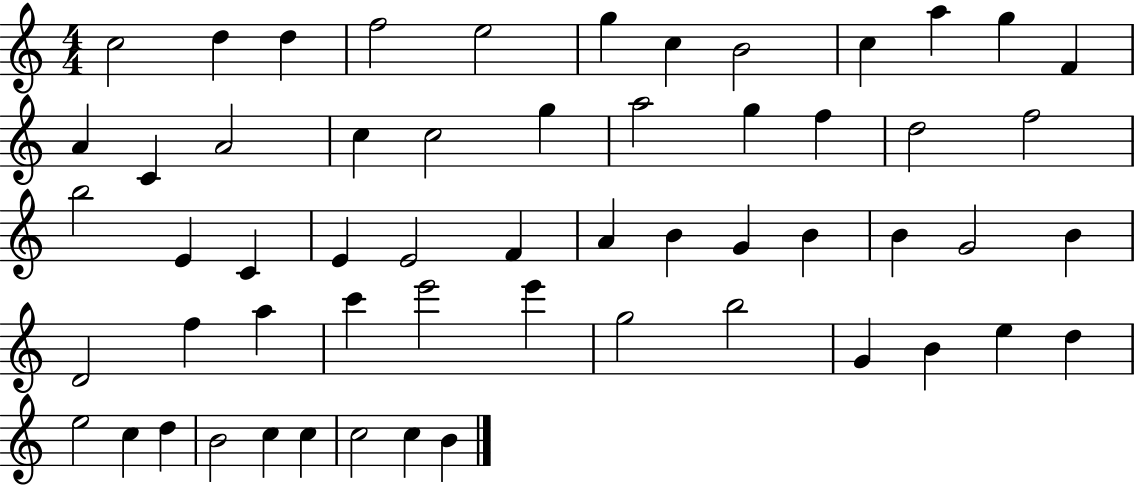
{
  \clef treble
  \numericTimeSignature
  \time 4/4
  \key c \major
  c''2 d''4 d''4 | f''2 e''2 | g''4 c''4 b'2 | c''4 a''4 g''4 f'4 | \break a'4 c'4 a'2 | c''4 c''2 g''4 | a''2 g''4 f''4 | d''2 f''2 | \break b''2 e'4 c'4 | e'4 e'2 f'4 | a'4 b'4 g'4 b'4 | b'4 g'2 b'4 | \break d'2 f''4 a''4 | c'''4 e'''2 e'''4 | g''2 b''2 | g'4 b'4 e''4 d''4 | \break e''2 c''4 d''4 | b'2 c''4 c''4 | c''2 c''4 b'4 | \bar "|."
}